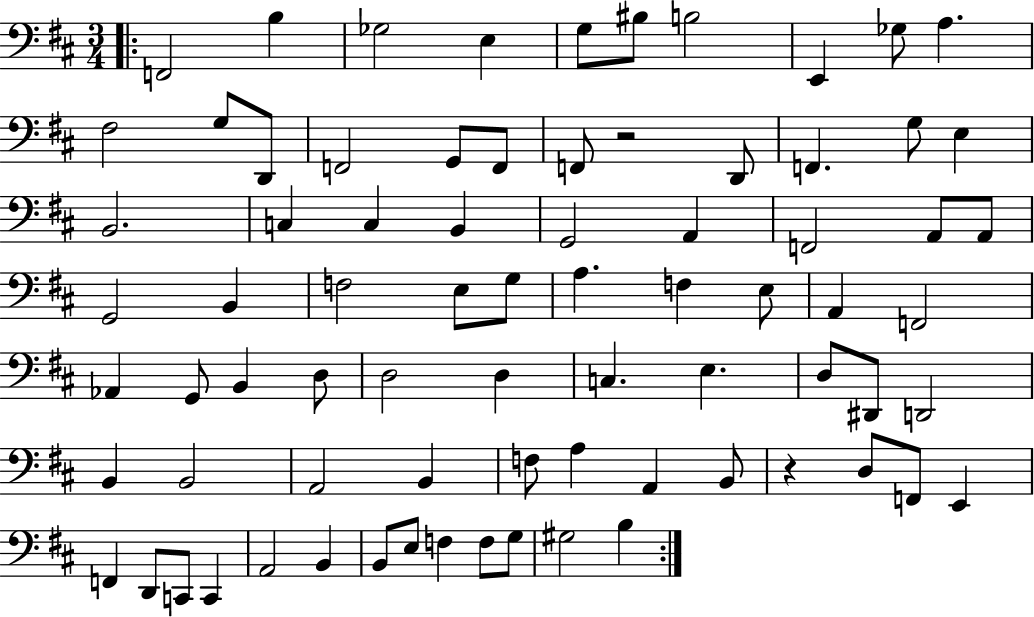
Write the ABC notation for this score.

X:1
T:
M:3/4
L:1/8
K:D clef=bass
|: =F,,4 B,2 | _G,4 E,2 | G, ^B, =B,4 | E,,2 _G, A,3 |
F,4 G, D,, | =F,,4 G,, =F,, | =F,, z4 D,, | =F,,3 G, E,2 |
B,,6 | =C,2 =C,2 B,,2 | G,,4 A,,2 | =F,,4 A,, A,, |
G,,4 B,,2 | =F,4 E, G, | A,3 =F,2 E, | A,,2 =F,,4 |
_A,,2 G,, B,,2 D, | D,4 D,2 | =C,3 E,3 | D, ^D,, =D,,4 |
B,,2 B,,4 | A,,4 B,,2 | =F, A,2 A,,2 B,, | z2 D, =F,, E,,2 |
=F,,2 D,, =C,, =C,,2 | A,,4 B,,2 | B,, E, =F,2 =F, G, | ^G,4 B,2 :|